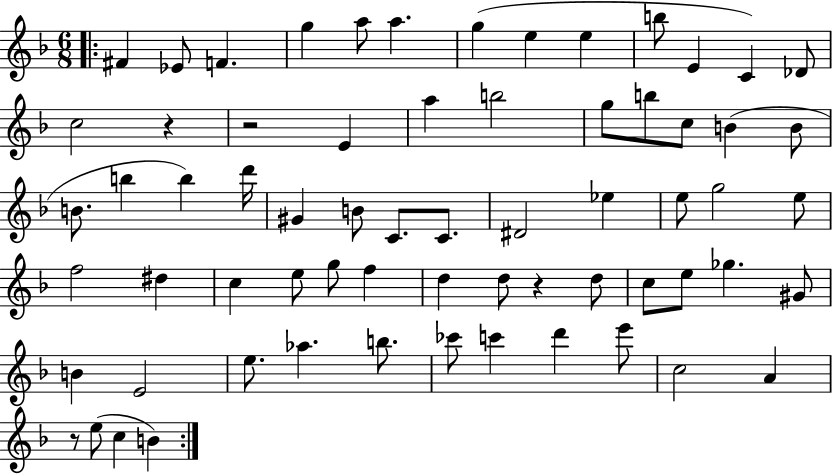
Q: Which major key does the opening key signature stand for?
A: F major